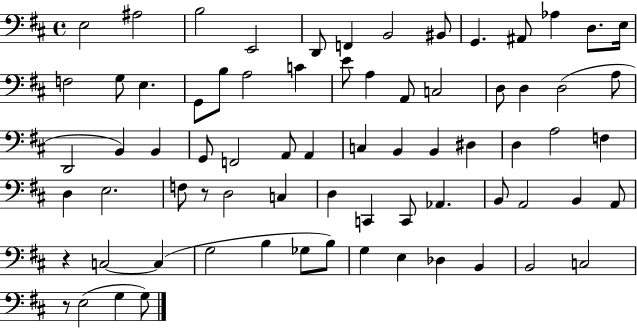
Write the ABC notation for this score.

X:1
T:
M:C
L:1/8
K:D clef=bass
E,4 ^A,4 | B,4 E,,4 | D,, =F,,2 B,,4 ^B,, | G,,3 ^A,, _A,2 D,3/2 E,/2 |
=F,4 G, E,3 | G,, B, A,4 =C2 | E A,2 A,, =C,4 | D, D,2 (D,4 A, |
D,,4 B,,2) B,,2 | G,, =F,,4 A,, A,,2 | =C,2 B,,2 B,,2 ^D,2 | D,2 A,4 =F,2 |
D,2 E,6 | =F, z D,4 =C,2 | D,2 =C,,2 =C,, _A,,3 | B,, A,,4 B,,2 A,, |
z2 =C,4- (=C,2 | G,4 B,2 _G, B,) | G,2 E,2 _D,2 B,,2 | B,,4 =C,4 |
z (E,4 G,2 G,) |]